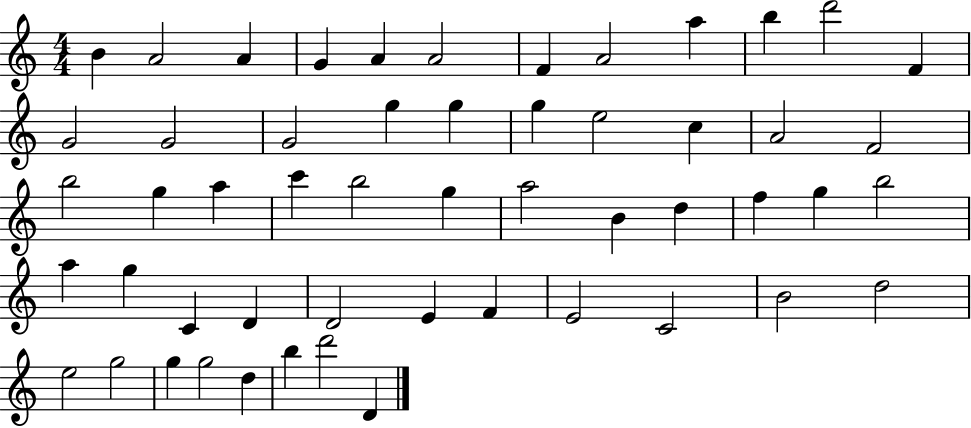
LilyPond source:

{
  \clef treble
  \numericTimeSignature
  \time 4/4
  \key c \major
  b'4 a'2 a'4 | g'4 a'4 a'2 | f'4 a'2 a''4 | b''4 d'''2 f'4 | \break g'2 g'2 | g'2 g''4 g''4 | g''4 e''2 c''4 | a'2 f'2 | \break b''2 g''4 a''4 | c'''4 b''2 g''4 | a''2 b'4 d''4 | f''4 g''4 b''2 | \break a''4 g''4 c'4 d'4 | d'2 e'4 f'4 | e'2 c'2 | b'2 d''2 | \break e''2 g''2 | g''4 g''2 d''4 | b''4 d'''2 d'4 | \bar "|."
}